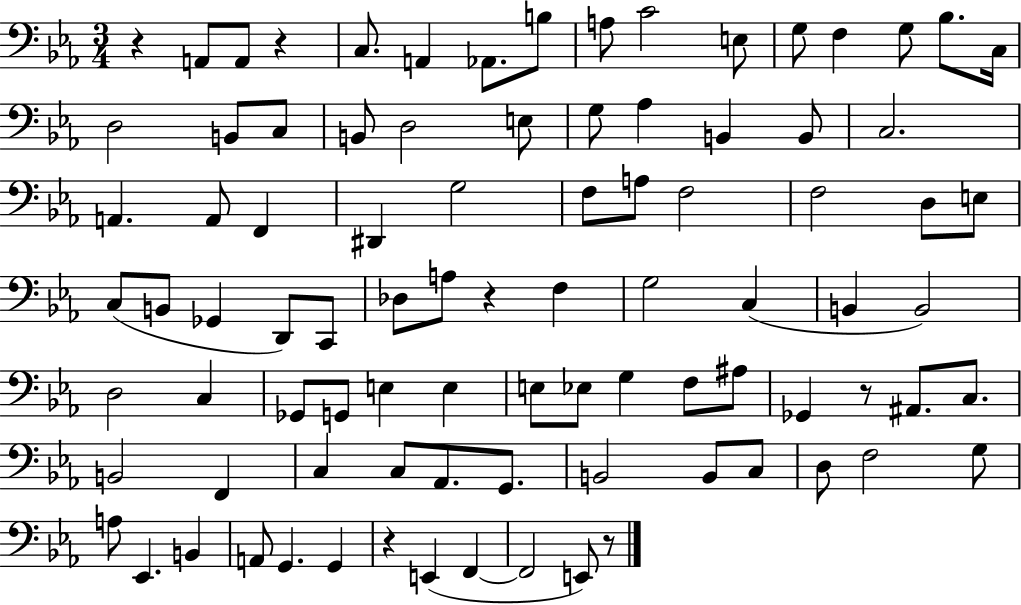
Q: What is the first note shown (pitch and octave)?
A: A2